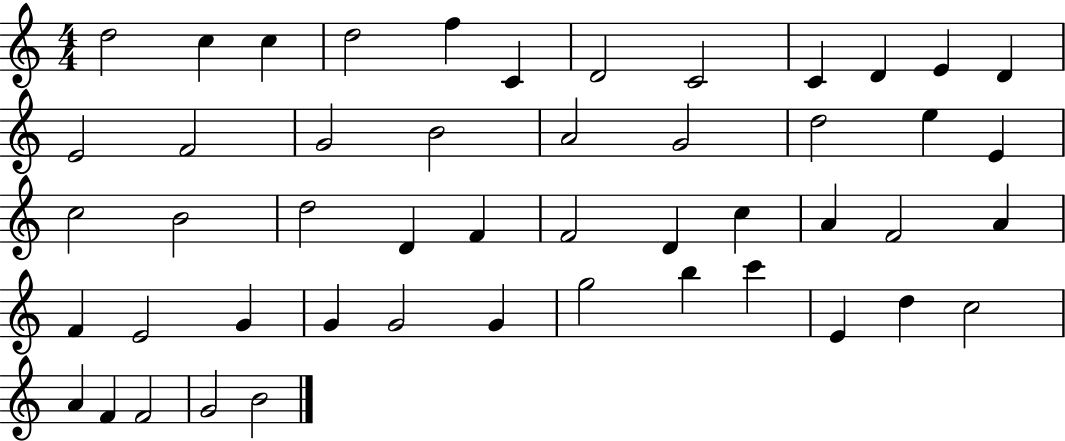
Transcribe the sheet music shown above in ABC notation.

X:1
T:
M:4/4
L:1/8
K:C
d4 c2 c2 | d4 f2 C2 | D4 C4 | C2 D2 E2 D2 |
E4 F4 | G4 B4 | A4 G4 | d4 e2 E2 |
c4 B4 | d4 D2 F2 | F4 D2 c2 | A2 F4 A2 |
F2 E4 G2 | G2 G4 G2 | g4 b2 c'2 | E2 d2 c4 |
A2 F2 F4 | G4 B4 |]